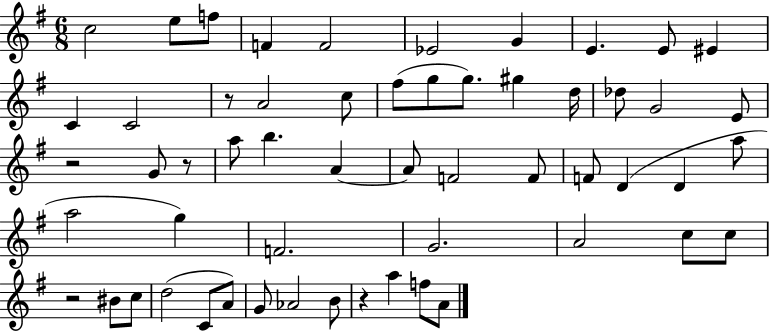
C5/h E5/e F5/e F4/q F4/h Eb4/h G4/q E4/q. E4/e E#4/q C4/q C4/h R/e A4/h C5/e F#5/e G5/e G5/e. G#5/q D5/s Db5/e G4/h E4/e R/h G4/e R/e A5/e B5/q. A4/q A4/e F4/h F4/e F4/e D4/q D4/q A5/e A5/h G5/q F4/h. G4/h. A4/h C5/e C5/e R/h B#4/e C5/e D5/h C4/e A4/e G4/e Ab4/h B4/e R/q A5/q F5/e A4/e